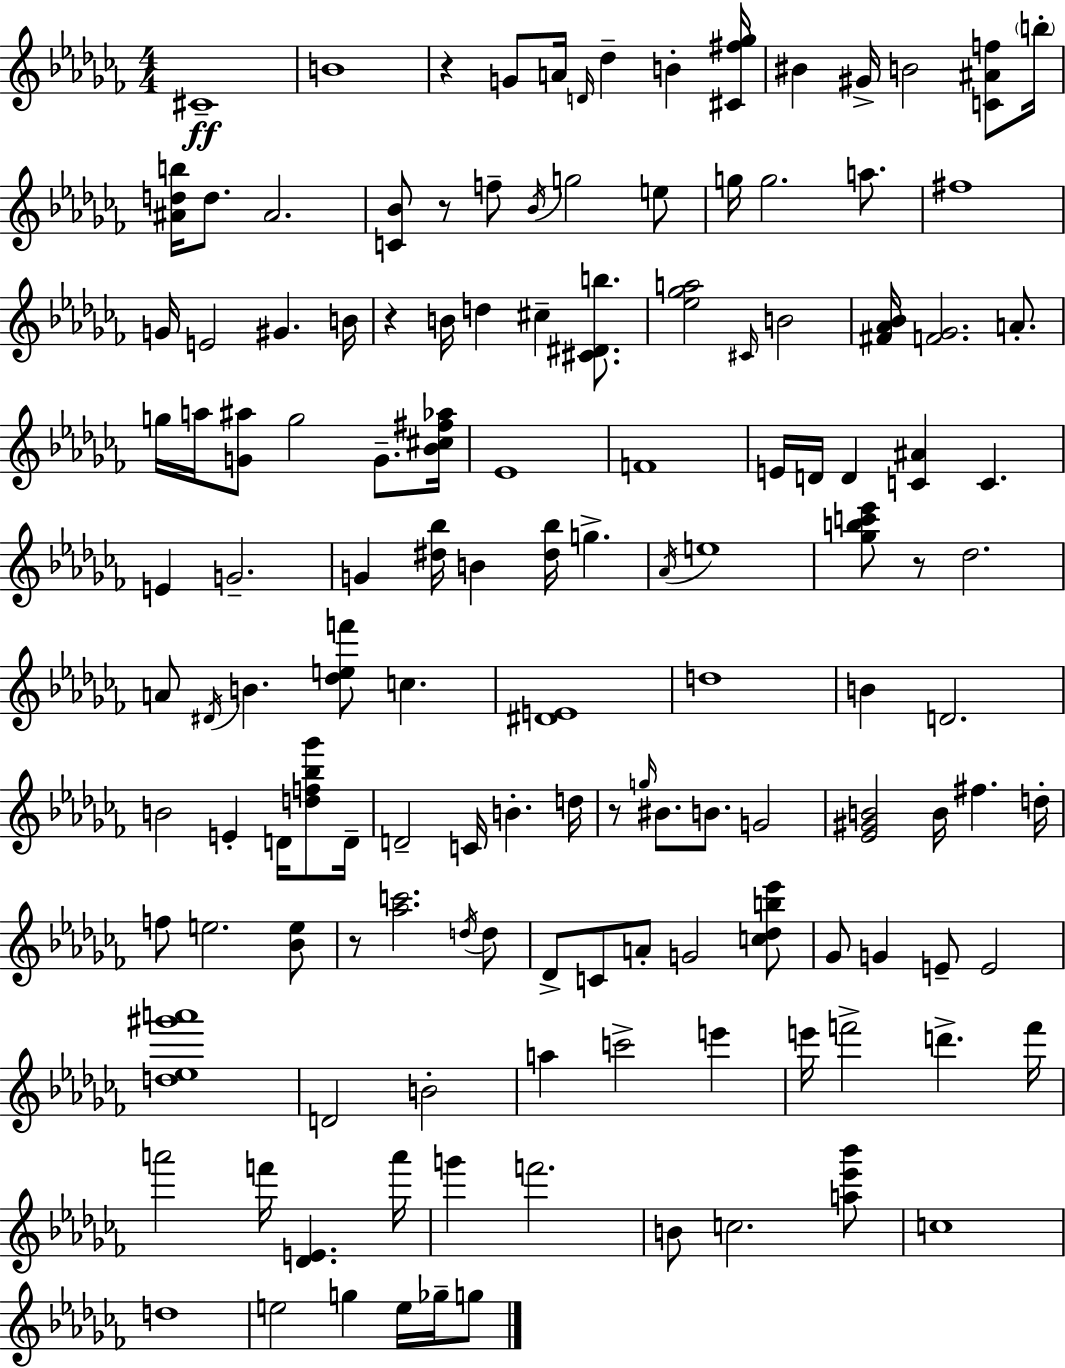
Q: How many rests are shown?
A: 6